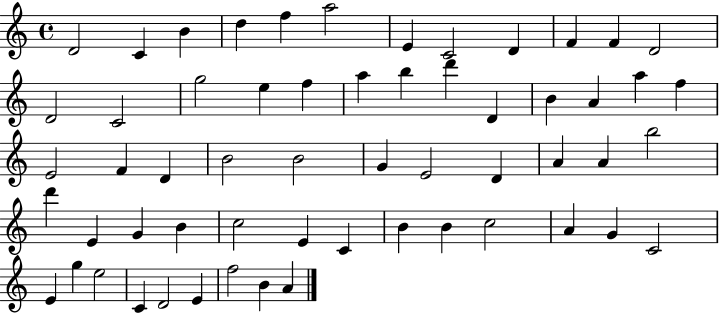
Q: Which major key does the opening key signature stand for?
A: C major